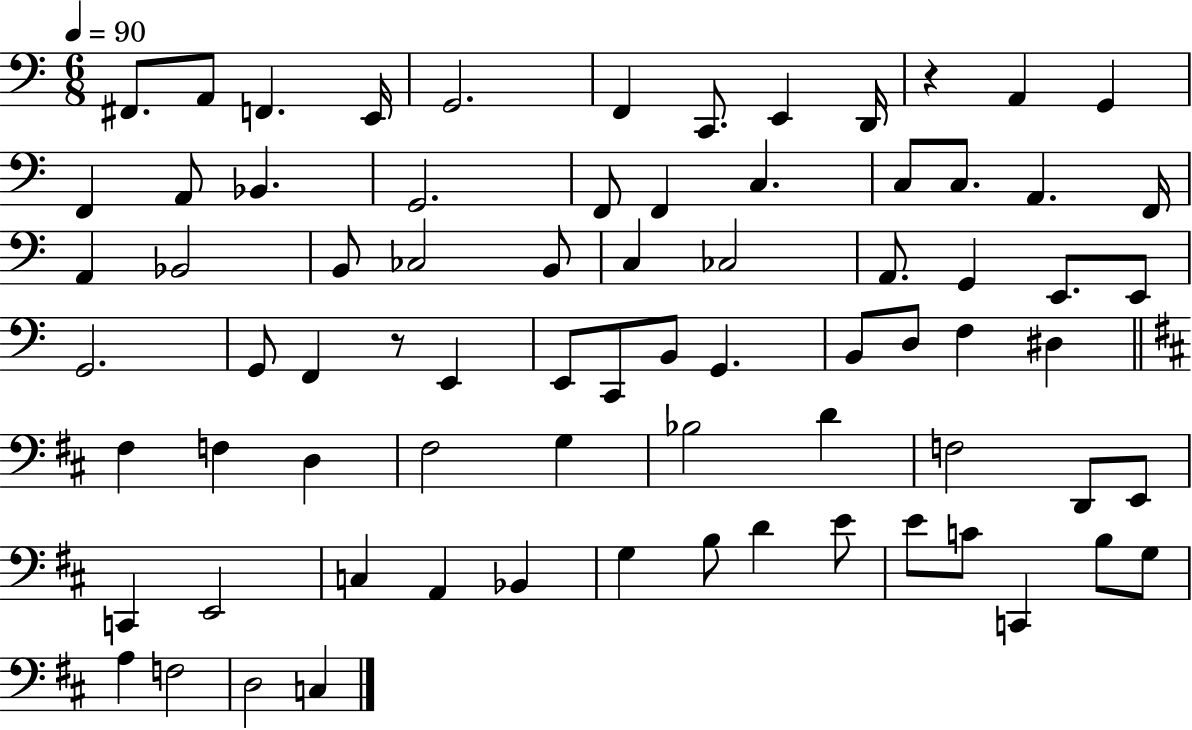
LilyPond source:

{
  \clef bass
  \numericTimeSignature
  \time 6/8
  \key c \major
  \tempo 4 = 90
  fis,8. a,8 f,4. e,16 | g,2. | f,4 c,8. e,4 d,16 | r4 a,4 g,4 | \break f,4 a,8 bes,4. | g,2. | f,8 f,4 c4. | c8 c8. a,4. f,16 | \break a,4 bes,2 | b,8 ces2 b,8 | c4 ces2 | a,8. g,4 e,8. e,8 | \break g,2. | g,8 f,4 r8 e,4 | e,8 c,8 b,8 g,4. | b,8 d8 f4 dis4 | \break \bar "||" \break \key d \major fis4 f4 d4 | fis2 g4 | bes2 d'4 | f2 d,8 e,8 | \break c,4 e,2 | c4 a,4 bes,4 | g4 b8 d'4 e'8 | e'8 c'8 c,4 b8 g8 | \break a4 f2 | d2 c4 | \bar "|."
}